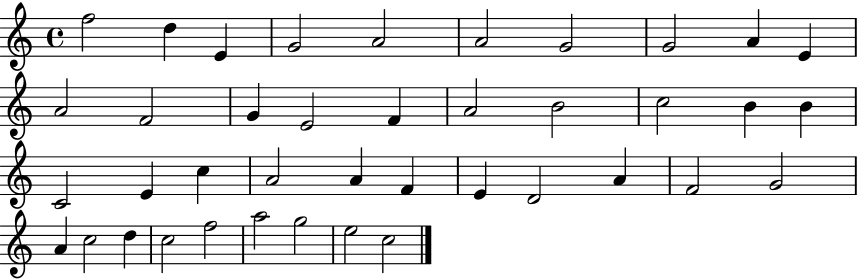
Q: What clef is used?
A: treble